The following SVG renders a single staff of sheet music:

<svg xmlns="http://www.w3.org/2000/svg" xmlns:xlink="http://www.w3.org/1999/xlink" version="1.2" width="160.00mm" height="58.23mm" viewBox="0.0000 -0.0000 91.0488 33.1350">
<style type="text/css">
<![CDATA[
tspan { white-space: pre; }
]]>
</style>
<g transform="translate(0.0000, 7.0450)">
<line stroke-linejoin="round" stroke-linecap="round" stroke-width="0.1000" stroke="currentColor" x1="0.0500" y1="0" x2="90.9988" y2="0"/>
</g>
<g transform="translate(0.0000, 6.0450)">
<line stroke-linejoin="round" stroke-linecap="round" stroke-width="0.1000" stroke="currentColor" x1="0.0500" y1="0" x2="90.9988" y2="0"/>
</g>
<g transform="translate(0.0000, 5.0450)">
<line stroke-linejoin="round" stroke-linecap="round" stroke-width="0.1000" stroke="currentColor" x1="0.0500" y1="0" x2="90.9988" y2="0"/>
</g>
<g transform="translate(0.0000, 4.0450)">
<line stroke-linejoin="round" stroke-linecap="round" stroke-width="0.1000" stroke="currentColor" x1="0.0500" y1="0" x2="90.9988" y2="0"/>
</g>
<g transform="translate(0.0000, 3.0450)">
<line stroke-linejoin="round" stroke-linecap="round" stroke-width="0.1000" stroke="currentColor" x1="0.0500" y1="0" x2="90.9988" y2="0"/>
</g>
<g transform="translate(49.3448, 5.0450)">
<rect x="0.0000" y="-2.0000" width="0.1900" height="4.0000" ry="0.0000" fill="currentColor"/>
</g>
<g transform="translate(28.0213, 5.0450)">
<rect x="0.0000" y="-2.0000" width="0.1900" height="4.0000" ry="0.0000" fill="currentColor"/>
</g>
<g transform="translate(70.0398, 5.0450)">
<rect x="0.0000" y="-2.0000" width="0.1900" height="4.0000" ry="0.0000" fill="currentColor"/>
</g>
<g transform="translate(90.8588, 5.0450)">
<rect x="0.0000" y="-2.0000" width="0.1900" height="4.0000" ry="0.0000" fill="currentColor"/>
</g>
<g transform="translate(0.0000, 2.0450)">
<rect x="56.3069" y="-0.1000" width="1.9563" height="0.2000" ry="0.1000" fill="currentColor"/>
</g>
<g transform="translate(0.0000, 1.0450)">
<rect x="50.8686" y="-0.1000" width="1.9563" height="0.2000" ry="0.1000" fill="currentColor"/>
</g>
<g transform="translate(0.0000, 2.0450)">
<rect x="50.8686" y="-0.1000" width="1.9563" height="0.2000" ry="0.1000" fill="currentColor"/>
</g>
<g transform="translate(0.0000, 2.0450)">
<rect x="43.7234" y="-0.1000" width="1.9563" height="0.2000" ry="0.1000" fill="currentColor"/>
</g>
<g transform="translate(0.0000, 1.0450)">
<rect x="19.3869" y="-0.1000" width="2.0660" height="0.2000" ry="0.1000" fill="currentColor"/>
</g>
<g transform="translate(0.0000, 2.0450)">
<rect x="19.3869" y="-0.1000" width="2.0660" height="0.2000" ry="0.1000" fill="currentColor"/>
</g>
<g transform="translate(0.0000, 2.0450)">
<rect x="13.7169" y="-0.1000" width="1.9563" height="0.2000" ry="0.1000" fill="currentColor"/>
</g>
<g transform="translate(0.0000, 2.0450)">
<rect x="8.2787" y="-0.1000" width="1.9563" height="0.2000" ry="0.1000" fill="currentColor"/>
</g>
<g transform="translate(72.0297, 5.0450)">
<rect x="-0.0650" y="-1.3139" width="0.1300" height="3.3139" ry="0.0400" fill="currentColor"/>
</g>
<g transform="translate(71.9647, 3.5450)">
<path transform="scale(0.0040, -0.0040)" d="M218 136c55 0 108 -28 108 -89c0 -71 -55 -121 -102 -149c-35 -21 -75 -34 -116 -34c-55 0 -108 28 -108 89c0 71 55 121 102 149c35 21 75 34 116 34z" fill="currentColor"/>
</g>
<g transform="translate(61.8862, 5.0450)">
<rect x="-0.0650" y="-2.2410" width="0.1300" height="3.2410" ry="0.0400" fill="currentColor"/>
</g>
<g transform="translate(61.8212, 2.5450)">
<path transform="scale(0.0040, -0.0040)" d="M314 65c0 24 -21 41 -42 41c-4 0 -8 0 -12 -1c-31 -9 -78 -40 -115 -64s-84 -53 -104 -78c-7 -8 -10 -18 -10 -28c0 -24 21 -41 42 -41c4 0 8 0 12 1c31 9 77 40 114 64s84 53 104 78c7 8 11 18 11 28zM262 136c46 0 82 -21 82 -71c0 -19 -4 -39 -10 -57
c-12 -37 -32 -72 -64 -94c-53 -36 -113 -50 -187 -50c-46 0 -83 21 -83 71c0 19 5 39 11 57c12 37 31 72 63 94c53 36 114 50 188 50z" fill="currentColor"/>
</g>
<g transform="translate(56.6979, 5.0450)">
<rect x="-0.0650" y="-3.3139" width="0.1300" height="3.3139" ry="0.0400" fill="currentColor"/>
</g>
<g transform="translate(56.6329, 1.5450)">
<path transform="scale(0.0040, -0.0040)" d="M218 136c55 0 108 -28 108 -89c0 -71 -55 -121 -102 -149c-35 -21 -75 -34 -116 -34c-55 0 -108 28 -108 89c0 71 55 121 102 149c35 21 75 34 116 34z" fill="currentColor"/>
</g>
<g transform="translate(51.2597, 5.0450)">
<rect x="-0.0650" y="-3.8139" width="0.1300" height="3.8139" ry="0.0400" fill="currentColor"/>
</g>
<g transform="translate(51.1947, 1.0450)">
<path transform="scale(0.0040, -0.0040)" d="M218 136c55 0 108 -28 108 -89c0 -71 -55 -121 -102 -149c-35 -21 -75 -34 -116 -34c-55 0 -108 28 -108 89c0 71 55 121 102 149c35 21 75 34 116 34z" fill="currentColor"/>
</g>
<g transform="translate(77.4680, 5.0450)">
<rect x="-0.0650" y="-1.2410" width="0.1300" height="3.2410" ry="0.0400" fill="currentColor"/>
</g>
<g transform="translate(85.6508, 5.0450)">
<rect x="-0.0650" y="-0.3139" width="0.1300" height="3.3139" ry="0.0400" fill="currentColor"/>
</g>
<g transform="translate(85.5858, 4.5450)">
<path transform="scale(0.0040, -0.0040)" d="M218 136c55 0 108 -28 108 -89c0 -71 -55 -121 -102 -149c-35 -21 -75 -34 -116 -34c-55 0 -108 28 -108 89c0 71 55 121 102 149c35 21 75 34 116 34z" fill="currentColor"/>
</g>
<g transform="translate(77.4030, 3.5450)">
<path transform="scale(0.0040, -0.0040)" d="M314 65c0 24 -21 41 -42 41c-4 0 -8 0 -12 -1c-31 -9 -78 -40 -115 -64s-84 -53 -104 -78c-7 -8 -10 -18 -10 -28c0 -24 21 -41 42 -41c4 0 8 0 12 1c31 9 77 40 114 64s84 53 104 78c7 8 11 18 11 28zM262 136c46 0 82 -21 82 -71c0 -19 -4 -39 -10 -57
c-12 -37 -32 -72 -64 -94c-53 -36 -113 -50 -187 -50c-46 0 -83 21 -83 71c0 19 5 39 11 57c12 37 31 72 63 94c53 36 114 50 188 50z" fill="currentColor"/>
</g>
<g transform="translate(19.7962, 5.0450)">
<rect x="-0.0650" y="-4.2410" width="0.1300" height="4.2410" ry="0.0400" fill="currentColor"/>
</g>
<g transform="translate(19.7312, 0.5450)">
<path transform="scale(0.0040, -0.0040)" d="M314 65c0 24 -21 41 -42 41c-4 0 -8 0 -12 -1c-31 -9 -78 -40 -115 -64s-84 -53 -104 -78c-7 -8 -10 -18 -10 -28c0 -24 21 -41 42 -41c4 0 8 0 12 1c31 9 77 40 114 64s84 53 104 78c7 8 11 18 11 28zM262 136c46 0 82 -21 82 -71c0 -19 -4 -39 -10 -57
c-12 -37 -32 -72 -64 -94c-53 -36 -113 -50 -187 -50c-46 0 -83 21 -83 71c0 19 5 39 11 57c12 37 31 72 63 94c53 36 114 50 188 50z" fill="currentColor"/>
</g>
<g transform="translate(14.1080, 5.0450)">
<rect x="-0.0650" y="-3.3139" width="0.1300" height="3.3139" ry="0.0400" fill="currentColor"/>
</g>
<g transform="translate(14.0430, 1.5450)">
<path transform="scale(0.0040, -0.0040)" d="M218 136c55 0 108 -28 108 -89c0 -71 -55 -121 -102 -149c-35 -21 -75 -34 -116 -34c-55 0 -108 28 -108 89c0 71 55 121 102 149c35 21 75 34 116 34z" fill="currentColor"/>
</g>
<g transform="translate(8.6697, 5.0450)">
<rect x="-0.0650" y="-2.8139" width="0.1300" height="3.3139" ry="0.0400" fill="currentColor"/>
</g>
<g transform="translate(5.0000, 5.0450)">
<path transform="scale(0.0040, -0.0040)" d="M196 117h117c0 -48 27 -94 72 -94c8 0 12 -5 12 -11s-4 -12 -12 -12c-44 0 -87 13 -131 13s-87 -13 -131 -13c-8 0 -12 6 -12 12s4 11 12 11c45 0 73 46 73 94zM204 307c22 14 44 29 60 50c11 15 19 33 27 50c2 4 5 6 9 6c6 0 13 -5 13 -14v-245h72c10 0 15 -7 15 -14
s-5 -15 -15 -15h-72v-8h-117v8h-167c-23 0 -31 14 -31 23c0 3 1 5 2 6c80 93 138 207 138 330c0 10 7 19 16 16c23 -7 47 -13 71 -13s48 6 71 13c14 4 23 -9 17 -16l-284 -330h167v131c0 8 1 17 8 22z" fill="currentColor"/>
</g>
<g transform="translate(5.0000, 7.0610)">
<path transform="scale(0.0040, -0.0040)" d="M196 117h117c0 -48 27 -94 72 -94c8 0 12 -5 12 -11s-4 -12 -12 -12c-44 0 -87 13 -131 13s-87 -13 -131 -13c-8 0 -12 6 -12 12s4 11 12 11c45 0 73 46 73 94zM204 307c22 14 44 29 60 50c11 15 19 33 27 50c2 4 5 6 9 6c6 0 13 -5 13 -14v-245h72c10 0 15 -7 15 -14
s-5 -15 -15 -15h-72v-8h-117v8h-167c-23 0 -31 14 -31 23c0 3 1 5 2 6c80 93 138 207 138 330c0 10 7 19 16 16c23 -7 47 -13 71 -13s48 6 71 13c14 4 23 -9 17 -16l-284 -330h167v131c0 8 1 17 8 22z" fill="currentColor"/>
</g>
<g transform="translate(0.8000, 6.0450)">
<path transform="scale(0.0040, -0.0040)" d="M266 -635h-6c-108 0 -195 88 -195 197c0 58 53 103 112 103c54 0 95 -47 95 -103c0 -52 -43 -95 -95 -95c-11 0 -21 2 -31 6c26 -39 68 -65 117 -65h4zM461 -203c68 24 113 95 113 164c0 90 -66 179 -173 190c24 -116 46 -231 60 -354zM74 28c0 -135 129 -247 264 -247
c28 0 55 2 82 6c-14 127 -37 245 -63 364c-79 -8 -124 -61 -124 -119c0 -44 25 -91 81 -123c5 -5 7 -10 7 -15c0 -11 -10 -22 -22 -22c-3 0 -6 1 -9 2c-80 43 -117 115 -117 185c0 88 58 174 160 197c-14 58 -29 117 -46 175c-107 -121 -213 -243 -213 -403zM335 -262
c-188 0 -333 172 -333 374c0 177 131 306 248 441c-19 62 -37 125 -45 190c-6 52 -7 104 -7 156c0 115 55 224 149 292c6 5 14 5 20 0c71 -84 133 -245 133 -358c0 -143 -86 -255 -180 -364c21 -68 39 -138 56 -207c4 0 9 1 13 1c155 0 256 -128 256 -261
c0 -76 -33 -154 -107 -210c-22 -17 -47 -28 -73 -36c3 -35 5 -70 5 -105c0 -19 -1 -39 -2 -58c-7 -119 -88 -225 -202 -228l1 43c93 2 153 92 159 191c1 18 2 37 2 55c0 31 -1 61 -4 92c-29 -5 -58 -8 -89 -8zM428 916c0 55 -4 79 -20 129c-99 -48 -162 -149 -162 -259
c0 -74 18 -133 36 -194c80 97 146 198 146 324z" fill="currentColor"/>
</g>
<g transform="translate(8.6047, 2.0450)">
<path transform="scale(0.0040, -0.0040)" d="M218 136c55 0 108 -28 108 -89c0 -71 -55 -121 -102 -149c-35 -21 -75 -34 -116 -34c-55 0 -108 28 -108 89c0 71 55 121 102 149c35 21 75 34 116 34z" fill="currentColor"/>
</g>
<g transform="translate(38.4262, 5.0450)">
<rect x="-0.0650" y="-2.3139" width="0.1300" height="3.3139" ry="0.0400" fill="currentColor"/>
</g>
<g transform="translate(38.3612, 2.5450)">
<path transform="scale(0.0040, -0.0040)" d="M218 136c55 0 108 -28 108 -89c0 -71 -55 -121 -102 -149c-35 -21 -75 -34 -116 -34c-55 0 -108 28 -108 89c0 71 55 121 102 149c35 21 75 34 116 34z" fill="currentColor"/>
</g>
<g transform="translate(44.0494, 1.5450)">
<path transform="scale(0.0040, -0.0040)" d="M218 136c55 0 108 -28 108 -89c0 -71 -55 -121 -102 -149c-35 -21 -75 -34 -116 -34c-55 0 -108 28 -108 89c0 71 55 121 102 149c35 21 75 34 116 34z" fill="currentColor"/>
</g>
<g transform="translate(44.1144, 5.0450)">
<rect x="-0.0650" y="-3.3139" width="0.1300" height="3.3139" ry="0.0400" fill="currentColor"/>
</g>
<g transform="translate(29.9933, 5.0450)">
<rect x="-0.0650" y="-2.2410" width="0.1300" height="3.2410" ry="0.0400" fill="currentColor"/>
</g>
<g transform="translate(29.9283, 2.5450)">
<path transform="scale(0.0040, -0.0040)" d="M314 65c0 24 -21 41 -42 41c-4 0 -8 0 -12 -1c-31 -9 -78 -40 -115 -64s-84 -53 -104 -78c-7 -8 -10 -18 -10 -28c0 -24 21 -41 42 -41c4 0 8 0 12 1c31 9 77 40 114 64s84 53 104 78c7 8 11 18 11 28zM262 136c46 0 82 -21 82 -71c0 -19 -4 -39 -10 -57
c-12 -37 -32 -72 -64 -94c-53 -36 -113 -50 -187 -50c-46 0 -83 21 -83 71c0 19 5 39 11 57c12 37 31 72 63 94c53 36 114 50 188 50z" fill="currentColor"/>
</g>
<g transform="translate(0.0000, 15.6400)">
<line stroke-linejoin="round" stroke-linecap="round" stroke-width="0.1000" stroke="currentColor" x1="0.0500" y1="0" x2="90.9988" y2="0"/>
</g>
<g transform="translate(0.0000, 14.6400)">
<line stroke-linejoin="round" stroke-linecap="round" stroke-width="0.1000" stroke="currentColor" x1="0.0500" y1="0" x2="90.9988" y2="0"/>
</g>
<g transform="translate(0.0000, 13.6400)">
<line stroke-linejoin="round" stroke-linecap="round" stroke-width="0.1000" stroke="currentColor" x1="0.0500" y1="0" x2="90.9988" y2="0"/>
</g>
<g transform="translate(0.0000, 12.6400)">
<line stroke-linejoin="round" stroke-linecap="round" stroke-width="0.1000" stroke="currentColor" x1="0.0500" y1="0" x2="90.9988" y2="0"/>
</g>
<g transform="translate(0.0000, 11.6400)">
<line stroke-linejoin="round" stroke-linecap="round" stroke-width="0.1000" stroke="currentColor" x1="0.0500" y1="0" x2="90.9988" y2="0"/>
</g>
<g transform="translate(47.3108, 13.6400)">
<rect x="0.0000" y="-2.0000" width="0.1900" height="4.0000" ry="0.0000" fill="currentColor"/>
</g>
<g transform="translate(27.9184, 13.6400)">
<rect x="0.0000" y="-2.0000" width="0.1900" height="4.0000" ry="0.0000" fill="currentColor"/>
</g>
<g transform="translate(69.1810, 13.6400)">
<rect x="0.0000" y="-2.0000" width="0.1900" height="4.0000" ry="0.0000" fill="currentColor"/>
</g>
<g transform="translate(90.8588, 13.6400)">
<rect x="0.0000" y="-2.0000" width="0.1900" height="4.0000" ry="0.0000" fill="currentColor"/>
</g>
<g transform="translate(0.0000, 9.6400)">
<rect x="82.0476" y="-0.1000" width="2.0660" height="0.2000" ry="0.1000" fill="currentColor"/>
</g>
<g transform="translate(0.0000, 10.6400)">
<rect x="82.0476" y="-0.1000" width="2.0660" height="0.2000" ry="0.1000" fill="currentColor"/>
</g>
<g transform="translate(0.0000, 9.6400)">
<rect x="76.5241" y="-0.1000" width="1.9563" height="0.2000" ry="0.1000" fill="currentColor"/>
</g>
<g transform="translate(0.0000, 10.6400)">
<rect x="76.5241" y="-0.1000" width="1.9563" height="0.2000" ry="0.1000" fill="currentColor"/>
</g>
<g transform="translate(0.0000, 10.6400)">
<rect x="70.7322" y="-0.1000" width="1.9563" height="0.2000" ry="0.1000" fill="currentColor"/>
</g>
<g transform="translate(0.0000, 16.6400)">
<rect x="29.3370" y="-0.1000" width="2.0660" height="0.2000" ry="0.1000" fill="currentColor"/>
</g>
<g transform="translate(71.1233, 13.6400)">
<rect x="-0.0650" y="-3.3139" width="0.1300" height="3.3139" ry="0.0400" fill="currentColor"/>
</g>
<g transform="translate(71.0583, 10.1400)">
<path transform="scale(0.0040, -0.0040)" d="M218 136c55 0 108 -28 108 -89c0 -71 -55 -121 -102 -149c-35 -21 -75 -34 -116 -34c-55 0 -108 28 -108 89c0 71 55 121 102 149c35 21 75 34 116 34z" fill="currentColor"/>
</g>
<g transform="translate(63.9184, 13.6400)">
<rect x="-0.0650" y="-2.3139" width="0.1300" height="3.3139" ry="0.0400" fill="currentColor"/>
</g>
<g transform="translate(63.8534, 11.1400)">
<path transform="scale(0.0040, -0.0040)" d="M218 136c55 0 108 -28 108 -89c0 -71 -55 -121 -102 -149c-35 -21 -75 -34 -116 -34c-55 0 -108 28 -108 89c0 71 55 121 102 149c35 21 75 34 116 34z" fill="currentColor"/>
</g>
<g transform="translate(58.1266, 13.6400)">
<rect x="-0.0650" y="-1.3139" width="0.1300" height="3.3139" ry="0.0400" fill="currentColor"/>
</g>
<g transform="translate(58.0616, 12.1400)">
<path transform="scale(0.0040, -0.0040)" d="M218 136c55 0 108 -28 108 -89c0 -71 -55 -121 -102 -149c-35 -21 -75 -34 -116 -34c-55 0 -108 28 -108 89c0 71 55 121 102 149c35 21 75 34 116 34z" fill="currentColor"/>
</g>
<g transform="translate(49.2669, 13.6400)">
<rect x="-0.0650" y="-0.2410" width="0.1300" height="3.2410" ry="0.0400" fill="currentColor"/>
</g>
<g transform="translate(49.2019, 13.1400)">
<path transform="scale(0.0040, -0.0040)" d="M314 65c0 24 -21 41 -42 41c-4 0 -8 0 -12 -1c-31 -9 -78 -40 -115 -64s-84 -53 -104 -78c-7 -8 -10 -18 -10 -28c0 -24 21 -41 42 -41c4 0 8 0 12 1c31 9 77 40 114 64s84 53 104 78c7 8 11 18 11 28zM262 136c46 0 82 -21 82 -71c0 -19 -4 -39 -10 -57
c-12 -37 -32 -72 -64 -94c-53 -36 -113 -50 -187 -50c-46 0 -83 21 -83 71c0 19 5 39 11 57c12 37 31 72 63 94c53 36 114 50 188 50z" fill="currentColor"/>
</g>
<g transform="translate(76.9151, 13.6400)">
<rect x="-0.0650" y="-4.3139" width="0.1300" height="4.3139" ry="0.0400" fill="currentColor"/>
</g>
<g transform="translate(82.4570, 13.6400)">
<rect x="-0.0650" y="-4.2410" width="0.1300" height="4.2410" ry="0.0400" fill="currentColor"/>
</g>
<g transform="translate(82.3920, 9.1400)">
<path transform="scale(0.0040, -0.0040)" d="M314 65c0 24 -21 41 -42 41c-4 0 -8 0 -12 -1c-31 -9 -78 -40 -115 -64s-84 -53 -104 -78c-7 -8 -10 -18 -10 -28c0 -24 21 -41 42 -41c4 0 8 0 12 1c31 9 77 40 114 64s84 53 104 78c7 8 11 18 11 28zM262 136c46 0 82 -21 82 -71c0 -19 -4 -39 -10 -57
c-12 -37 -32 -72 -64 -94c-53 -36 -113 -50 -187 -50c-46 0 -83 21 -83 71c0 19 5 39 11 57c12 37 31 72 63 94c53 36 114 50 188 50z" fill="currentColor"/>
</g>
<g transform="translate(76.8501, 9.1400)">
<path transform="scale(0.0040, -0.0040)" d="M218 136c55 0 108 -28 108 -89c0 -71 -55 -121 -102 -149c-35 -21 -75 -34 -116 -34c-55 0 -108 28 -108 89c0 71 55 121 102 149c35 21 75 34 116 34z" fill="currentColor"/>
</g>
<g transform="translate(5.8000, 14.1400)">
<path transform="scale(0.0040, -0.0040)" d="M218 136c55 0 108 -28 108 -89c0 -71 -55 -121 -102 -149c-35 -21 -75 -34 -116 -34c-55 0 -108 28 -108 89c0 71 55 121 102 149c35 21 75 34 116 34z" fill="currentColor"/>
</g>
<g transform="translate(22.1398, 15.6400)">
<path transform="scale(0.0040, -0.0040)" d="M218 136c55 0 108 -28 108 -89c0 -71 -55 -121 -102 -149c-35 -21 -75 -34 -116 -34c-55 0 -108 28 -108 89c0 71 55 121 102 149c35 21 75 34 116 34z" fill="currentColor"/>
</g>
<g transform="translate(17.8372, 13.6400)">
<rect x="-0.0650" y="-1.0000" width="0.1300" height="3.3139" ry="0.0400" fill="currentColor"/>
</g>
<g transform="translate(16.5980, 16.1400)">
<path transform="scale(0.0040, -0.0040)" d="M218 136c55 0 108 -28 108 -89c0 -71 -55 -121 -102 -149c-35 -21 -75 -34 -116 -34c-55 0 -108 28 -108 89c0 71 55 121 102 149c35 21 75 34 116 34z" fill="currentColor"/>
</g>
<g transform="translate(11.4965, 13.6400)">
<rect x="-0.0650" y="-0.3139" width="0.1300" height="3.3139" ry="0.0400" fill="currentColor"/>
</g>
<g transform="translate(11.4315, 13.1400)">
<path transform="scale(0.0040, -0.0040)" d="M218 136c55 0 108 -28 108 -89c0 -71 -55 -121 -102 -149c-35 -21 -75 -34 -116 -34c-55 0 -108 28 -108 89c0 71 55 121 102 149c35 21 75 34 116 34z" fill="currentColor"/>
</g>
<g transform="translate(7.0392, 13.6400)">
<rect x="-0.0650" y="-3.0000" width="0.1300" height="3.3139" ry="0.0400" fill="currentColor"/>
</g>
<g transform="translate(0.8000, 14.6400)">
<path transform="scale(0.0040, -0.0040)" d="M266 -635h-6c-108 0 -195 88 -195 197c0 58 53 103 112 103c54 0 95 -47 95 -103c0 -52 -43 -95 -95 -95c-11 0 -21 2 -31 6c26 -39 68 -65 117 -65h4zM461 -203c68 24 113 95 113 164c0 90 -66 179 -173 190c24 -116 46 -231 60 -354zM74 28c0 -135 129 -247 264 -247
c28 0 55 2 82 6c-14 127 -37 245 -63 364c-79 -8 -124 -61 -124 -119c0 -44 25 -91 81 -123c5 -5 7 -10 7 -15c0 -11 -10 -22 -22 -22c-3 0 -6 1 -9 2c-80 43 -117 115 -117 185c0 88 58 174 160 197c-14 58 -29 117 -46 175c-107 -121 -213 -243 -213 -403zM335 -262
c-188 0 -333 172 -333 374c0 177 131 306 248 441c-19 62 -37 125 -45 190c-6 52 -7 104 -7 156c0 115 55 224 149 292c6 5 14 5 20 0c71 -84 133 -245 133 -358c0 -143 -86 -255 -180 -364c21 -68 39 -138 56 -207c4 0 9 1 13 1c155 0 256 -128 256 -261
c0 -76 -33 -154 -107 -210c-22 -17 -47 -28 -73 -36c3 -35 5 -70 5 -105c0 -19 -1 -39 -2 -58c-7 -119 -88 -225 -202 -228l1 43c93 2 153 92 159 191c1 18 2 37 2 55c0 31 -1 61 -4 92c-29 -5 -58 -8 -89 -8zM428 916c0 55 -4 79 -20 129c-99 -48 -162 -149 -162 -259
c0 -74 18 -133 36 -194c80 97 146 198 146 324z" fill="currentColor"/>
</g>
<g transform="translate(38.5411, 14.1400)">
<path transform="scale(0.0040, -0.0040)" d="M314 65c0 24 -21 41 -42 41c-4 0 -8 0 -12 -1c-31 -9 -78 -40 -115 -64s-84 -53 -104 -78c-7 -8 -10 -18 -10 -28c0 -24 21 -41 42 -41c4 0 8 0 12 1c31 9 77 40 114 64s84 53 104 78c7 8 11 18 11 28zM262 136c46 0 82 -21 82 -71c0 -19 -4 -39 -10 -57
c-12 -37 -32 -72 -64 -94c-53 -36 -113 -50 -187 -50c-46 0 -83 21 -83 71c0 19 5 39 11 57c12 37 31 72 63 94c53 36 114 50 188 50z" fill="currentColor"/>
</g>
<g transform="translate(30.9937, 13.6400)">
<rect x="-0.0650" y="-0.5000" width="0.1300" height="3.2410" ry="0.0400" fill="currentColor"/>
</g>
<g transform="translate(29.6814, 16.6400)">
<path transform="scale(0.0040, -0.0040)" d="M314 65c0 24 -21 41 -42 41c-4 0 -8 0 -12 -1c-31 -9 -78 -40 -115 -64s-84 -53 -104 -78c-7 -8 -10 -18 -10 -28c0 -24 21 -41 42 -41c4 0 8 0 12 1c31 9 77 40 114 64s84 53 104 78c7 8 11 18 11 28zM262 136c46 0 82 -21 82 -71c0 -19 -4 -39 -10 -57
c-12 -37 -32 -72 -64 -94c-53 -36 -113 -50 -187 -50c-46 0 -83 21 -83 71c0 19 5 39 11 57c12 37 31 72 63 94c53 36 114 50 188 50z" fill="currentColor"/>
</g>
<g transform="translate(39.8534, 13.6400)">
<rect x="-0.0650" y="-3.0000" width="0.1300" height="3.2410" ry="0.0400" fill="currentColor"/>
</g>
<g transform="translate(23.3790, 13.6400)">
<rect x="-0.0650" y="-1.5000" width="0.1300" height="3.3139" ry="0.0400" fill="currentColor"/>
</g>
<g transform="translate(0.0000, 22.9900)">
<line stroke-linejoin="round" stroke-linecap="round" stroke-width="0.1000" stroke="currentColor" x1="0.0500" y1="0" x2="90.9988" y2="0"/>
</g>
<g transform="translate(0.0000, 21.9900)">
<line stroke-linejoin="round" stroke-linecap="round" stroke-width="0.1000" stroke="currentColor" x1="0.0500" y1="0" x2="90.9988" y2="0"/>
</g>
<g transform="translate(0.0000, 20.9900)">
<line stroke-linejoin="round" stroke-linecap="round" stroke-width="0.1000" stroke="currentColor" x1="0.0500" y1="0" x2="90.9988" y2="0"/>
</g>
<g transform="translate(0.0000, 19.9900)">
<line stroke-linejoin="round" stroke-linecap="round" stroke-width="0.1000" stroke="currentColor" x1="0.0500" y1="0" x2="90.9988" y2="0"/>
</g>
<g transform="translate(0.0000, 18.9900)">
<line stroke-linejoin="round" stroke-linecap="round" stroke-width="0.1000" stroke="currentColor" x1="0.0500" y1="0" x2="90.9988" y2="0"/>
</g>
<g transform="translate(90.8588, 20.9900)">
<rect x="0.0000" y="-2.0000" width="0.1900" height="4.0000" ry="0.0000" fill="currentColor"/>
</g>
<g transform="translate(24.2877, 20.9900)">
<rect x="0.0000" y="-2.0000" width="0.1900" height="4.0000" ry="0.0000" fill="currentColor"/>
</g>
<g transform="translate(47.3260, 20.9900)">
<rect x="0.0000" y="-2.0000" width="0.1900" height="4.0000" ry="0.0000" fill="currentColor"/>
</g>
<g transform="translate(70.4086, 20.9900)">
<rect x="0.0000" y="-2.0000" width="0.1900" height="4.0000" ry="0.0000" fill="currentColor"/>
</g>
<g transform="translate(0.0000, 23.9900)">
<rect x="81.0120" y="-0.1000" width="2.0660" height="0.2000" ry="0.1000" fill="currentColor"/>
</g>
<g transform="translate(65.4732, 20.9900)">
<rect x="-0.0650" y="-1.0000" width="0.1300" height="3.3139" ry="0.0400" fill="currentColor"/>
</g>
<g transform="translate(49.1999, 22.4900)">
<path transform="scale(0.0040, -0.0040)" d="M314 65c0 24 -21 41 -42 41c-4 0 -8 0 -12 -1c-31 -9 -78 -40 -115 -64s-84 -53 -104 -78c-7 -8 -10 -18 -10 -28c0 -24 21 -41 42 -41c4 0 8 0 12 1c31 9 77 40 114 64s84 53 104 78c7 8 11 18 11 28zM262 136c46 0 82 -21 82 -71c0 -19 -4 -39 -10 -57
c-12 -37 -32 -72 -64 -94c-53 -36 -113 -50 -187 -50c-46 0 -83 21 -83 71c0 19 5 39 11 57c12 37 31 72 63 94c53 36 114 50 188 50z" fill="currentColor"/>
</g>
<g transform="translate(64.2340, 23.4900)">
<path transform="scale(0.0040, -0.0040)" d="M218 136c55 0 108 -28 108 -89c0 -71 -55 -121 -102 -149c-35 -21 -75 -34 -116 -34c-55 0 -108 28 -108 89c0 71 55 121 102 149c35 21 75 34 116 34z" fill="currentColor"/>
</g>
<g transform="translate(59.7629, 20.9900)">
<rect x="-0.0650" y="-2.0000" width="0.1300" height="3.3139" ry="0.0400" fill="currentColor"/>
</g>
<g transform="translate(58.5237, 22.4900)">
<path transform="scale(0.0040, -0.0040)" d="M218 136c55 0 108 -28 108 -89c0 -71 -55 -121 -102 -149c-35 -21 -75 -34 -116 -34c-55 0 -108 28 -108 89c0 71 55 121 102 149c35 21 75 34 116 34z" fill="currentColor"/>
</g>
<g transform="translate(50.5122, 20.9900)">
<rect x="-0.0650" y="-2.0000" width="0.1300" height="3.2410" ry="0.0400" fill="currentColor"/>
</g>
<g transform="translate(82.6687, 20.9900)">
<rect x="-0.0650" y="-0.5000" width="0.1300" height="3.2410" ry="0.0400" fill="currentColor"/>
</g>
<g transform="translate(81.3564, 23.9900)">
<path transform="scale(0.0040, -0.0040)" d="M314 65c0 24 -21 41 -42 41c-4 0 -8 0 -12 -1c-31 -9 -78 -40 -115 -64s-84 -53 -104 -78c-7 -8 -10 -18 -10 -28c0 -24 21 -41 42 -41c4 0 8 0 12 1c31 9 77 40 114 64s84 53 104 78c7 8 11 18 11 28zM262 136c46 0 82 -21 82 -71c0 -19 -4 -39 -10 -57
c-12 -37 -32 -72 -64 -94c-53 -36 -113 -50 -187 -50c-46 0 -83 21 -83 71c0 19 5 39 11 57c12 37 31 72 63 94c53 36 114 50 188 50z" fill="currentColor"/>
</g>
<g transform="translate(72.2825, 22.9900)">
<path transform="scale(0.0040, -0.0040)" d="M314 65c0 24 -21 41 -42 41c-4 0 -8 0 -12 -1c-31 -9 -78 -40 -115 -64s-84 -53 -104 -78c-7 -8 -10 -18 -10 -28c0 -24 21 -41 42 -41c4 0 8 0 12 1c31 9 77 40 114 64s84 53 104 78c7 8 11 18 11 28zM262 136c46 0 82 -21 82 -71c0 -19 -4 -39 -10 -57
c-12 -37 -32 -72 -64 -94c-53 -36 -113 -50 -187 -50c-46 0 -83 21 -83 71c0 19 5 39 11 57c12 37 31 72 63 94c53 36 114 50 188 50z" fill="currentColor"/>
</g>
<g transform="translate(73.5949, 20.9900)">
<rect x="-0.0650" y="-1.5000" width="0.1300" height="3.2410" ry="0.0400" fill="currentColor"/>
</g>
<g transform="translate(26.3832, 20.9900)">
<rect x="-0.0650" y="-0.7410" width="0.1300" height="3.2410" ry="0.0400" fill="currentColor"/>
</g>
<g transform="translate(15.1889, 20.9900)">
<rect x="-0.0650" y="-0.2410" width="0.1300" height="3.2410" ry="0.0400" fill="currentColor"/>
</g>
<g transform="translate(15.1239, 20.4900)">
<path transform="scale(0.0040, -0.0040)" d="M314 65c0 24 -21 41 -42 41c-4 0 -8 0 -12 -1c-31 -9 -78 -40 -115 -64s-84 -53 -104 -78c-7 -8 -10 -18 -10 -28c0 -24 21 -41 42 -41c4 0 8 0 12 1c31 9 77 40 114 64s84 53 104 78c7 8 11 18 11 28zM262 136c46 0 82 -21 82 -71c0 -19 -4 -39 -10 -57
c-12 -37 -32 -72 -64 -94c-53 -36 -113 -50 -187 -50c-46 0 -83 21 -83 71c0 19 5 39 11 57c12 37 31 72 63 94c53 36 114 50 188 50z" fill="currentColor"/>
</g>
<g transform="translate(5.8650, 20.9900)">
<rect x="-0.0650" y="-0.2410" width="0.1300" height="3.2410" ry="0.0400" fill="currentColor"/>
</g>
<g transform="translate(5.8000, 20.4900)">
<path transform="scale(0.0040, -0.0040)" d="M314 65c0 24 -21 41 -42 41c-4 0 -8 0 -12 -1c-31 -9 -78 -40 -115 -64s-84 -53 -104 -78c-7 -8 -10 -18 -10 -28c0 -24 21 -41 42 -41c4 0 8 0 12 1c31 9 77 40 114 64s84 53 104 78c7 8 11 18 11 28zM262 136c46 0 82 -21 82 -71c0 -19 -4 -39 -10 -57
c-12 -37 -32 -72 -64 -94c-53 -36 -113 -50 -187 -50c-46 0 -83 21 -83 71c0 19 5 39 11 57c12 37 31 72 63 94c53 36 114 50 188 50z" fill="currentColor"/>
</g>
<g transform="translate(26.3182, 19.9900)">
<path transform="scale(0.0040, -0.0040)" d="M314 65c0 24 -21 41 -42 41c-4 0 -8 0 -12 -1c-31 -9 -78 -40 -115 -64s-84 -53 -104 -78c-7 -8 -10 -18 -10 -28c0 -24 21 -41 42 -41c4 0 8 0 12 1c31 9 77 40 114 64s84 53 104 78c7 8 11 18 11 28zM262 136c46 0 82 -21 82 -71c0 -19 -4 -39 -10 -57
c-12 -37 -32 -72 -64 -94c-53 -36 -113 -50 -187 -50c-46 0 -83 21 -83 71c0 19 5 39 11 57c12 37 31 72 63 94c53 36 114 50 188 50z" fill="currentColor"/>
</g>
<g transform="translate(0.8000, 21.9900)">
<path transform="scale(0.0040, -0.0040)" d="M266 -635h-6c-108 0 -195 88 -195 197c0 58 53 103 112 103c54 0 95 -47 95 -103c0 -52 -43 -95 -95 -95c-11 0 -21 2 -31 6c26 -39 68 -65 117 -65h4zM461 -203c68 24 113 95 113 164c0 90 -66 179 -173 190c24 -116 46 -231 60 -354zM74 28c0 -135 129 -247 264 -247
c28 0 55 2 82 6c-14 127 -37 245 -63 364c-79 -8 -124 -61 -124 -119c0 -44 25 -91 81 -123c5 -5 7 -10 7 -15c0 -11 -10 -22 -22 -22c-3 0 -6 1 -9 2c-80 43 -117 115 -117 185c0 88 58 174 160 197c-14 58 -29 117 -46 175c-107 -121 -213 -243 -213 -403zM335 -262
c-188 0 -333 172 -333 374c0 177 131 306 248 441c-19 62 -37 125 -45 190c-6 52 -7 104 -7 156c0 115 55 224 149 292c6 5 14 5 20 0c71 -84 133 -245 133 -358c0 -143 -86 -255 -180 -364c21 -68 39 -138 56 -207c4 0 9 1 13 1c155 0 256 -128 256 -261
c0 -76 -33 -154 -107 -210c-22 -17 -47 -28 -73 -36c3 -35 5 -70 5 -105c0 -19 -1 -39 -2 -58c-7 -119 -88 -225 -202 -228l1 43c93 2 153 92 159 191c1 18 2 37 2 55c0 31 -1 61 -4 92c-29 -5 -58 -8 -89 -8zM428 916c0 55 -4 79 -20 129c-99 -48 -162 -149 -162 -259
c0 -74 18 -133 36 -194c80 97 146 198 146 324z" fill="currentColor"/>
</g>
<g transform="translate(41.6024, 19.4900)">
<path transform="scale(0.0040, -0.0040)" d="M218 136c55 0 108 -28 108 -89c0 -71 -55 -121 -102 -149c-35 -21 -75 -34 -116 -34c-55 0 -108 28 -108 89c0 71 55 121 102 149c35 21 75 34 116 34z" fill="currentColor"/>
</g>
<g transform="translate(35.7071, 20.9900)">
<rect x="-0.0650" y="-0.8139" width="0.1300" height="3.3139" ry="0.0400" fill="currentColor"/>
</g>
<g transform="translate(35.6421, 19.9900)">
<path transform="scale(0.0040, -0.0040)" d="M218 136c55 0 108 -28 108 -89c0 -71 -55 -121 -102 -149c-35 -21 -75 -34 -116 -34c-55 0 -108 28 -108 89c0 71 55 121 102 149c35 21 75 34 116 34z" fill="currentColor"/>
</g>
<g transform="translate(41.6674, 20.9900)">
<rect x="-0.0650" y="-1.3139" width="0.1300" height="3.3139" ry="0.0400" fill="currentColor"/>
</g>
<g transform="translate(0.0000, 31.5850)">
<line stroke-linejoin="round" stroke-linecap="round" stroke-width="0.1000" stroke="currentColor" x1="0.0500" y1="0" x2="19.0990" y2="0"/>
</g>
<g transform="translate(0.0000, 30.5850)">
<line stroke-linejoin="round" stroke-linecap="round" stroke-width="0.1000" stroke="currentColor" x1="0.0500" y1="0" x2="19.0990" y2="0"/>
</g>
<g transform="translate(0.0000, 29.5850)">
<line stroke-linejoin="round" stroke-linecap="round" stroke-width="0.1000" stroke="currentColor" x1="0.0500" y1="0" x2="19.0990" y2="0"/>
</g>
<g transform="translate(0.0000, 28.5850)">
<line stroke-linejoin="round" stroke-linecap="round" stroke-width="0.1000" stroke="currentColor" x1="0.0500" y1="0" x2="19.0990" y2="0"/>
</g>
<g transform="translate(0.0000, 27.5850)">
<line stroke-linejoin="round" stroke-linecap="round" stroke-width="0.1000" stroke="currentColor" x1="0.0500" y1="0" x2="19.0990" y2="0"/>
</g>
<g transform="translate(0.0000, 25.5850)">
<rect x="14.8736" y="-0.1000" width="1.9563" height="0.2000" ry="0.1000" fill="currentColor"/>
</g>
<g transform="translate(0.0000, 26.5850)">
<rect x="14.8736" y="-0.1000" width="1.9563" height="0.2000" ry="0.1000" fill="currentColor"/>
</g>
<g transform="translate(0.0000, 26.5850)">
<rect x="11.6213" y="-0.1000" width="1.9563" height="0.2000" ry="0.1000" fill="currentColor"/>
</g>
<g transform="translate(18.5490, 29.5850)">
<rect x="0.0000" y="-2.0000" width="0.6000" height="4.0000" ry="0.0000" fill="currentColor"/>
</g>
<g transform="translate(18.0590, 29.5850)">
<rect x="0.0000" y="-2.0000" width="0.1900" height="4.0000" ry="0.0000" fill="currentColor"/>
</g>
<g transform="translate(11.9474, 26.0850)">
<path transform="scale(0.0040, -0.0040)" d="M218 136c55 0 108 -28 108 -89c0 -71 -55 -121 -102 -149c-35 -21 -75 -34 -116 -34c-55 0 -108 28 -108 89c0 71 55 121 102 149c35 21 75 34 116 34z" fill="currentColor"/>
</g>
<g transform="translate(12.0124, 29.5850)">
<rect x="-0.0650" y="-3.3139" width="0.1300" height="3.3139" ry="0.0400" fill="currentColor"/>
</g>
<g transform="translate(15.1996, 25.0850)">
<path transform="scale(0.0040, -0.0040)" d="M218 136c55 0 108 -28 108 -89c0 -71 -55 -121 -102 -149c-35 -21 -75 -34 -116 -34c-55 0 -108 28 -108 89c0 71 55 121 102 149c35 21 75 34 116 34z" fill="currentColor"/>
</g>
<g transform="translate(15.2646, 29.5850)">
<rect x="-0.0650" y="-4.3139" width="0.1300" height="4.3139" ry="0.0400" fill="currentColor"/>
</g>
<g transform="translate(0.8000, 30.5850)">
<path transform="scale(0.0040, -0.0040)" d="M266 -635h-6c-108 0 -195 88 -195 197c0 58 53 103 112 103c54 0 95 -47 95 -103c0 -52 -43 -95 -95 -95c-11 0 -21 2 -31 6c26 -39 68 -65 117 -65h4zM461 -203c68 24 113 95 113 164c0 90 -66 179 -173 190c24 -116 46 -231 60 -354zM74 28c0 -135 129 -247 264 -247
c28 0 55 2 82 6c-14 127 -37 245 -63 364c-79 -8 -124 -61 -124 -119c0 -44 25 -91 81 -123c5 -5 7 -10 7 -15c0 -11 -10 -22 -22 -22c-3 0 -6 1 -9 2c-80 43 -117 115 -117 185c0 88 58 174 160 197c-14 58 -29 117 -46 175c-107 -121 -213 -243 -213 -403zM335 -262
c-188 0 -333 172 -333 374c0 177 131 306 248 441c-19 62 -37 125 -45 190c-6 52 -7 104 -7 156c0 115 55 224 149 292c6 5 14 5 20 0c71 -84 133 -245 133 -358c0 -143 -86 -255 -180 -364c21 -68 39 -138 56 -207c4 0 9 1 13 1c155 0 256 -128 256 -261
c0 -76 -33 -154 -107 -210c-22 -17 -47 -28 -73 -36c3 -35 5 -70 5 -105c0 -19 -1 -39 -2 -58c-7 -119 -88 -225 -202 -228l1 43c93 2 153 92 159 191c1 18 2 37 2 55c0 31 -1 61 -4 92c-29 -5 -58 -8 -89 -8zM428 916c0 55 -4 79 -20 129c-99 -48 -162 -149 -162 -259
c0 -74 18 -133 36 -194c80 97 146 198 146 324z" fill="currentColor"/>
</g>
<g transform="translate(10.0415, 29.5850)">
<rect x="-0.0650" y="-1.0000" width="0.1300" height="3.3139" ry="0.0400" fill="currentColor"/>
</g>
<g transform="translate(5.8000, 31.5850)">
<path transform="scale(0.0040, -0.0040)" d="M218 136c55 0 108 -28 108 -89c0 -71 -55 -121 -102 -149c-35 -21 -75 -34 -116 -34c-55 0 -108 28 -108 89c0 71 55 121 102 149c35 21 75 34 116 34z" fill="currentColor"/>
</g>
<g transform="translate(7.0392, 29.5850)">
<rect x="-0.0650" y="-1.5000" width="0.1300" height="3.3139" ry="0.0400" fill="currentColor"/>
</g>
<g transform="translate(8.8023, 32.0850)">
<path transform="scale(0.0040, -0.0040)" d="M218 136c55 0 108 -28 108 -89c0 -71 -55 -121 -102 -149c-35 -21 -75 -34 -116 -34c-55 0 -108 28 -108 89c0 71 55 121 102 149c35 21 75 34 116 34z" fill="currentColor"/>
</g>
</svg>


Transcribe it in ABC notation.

X:1
T:
M:4/4
L:1/8
K:C
a2 b2 d'4 | g4 g2 b2 | c'2 b2 g4 | e2 e4 c2 |
A2 c2 D2 E2 | C4 A4 | c4 e2 g2 | b2 d'2 d'4 |
c4 c4 | d4 d2 e2 | F4 F2 D2 | E4 C4 |
E2 D2 b2 d'2 |]